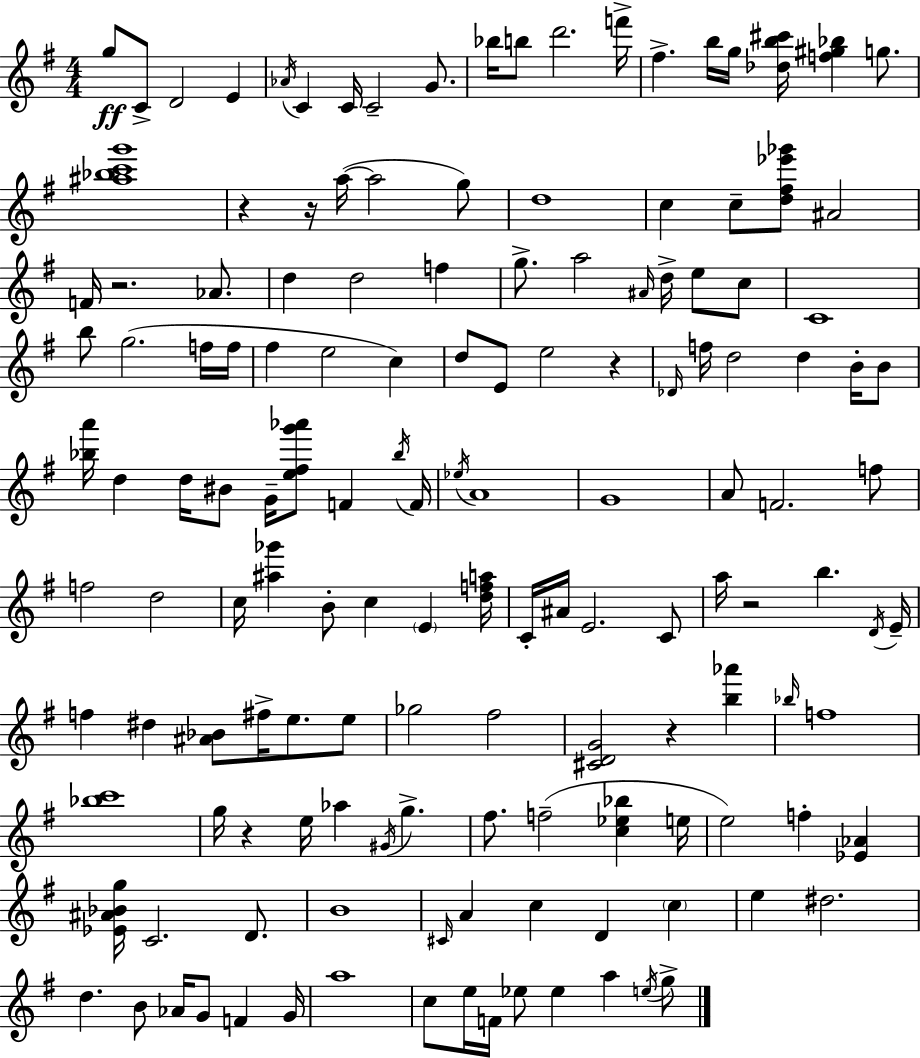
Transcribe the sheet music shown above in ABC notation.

X:1
T:
M:4/4
L:1/8
K:G
!ff!g !accent!C D4 E2 | {/_A/2} C2 C/2 !tenuto!C4 G3/2 | _b/2 =b d'6 !accent!=f'/2 | !accent!f3 b/2 g/2 [_db^c']/2 [=f^g_b]2 =g3/2 |
[^a_bc'g']8 | z2 z/2 (a/2- a4 g) | d8 | c2 !tenuto!c [df_e'_g'] ^A4 |
=F/2 z6 _A3/2 | d2 d4 =f2 | !accent!g3/2 a4 {^A/2} !accent!d/2 e c | C8 |
b (g6 =f/2 =f/2 | f2 e4 c2) | d E e4 z2 | {_D/2} =f/2 =d4 =d2 .B/2 B |
[_ba']/2 d2 d/2 ^B !tenuto!G/2 [efg'_a'] =F2 {/_b/2} =F/2 | {/_e/2} A8 | G8 | A =F6 =f |
=f4 d4 | c/2 [^a_g']2 .B c2 E2 [d=f=a]/2 | .C/2 ^A/2 E6 C | a/2 z4 b3 {/D/2} !tenuto!E/2 |
=f2 ^d2 [^A_B] !accent!^f/2 e3/2 e | _g4 f4 | [^CDG]4 z2 [b_a']2 | {_b/2} =f8 |
[_bc']8 | g/2 z2 e/2 _a2 {/^G/2} !accent!=g3 | f3/2 (!tenuto!=f4 [c_e_b]2 =e/2 | e4) .=f2 [_E_A]2 |
[_E^A_Bg]/2 C6 D3/2 | B8 | {^C/2} A2 =c2 D2 =c2 | e2 ^d6 |
d3 B _A/2 G =F2 G/2 | a8 | c e/2 =F/2 _e _e2 a2 {/=e/2} !accent!g |]